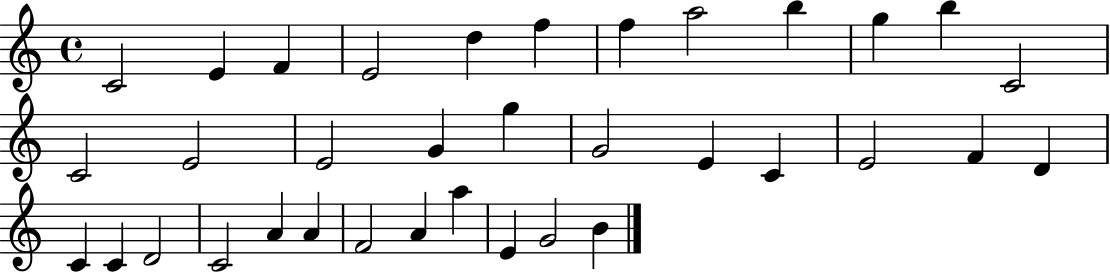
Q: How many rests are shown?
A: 0